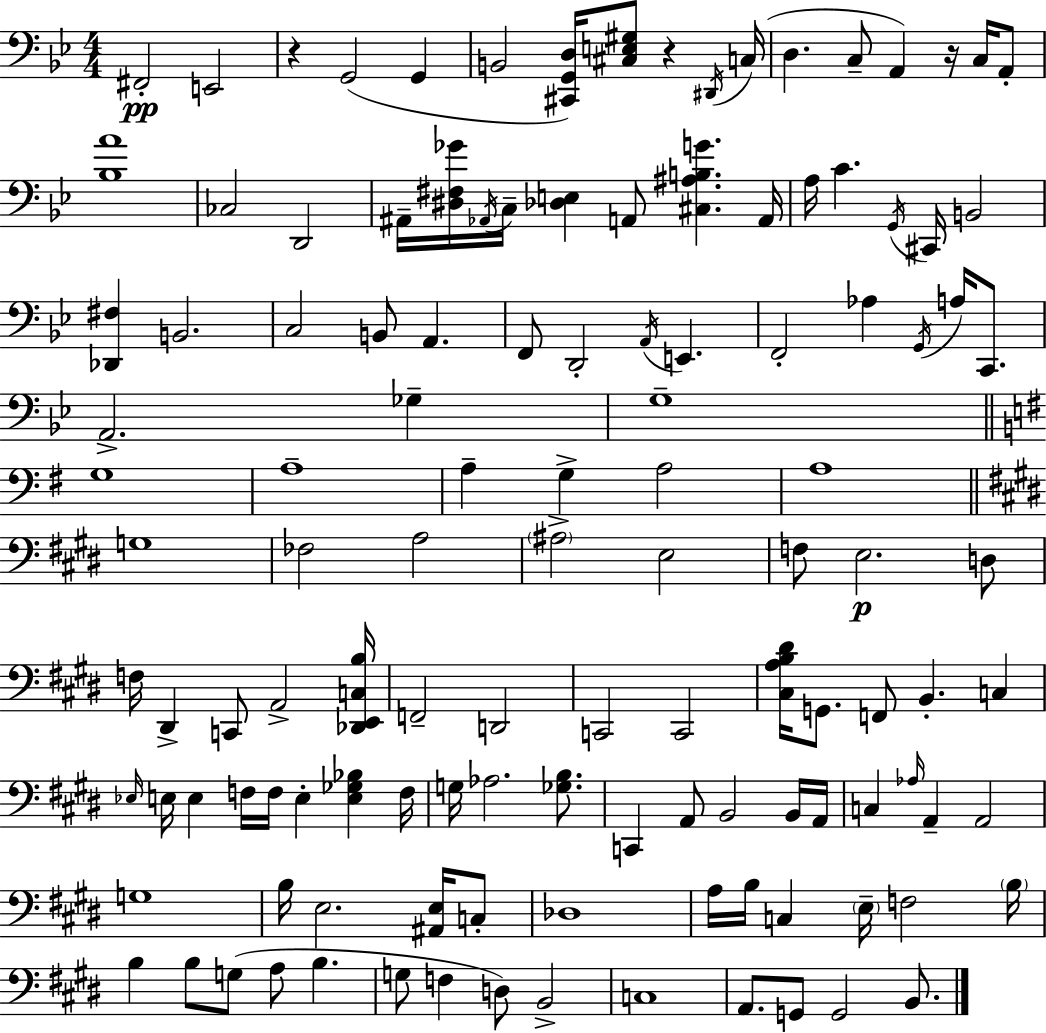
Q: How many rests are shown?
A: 3